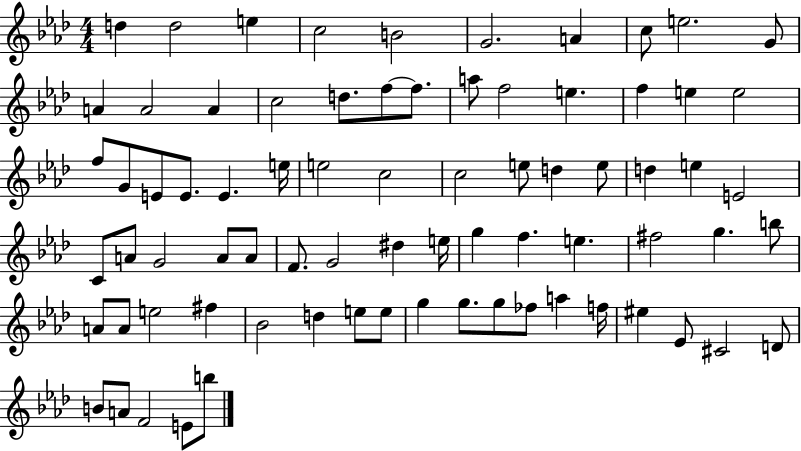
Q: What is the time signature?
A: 4/4